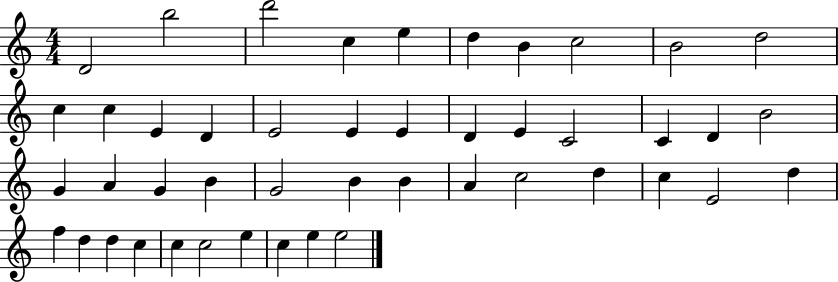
D4/h B5/h D6/h C5/q E5/q D5/q B4/q C5/h B4/h D5/h C5/q C5/q E4/q D4/q E4/h E4/q E4/q D4/q E4/q C4/h C4/q D4/q B4/h G4/q A4/q G4/q B4/q G4/h B4/q B4/q A4/q C5/h D5/q C5/q E4/h D5/q F5/q D5/q D5/q C5/q C5/q C5/h E5/q C5/q E5/q E5/h